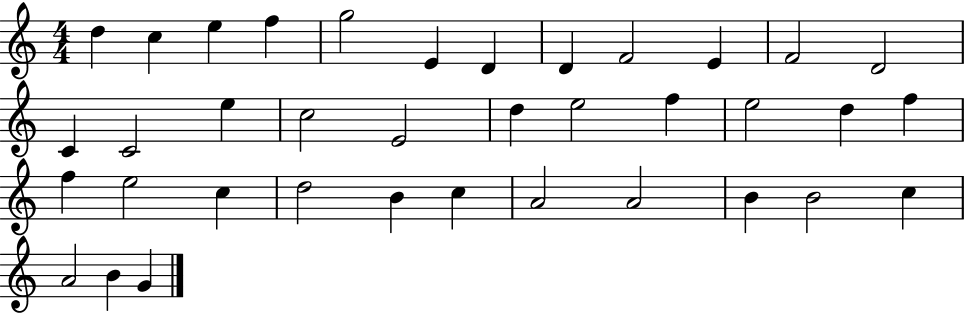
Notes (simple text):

D5/q C5/q E5/q F5/q G5/h E4/q D4/q D4/q F4/h E4/q F4/h D4/h C4/q C4/h E5/q C5/h E4/h D5/q E5/h F5/q E5/h D5/q F5/q F5/q E5/h C5/q D5/h B4/q C5/q A4/h A4/h B4/q B4/h C5/q A4/h B4/q G4/q